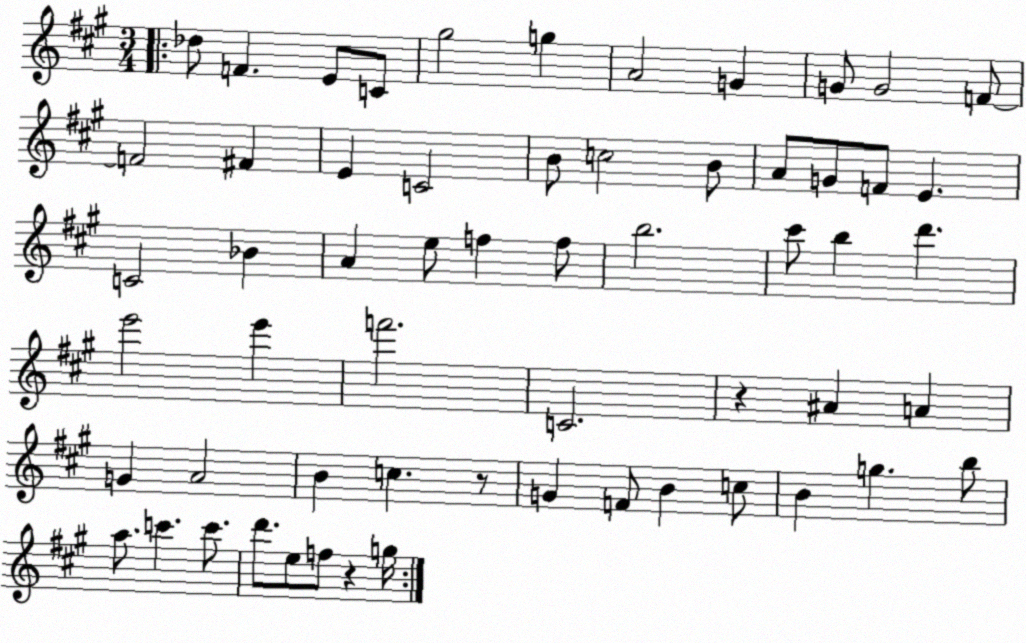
X:1
T:
M:3/4
L:1/8
K:A
|: _d =F3 E =C | g4 =g2 | A4 =G2 | =G =G4 =F- |
=F4 ^F2 | E2 =C4 | B =c4 B | A =G =F E3 |
=C4 _B2 | A2 e =f2 =f | b6 | c' b2 d'3 |
e'4 e'2 | =f'6 | =C6 | z2 ^A2 =A2 |
=G2 A4 | B2 =c3 z | =G2 =F B2 =c | B2 =g3 b |
a3/2 =c'3 =c'3/2 | d'3/2 e =f z2 =g/2 :|